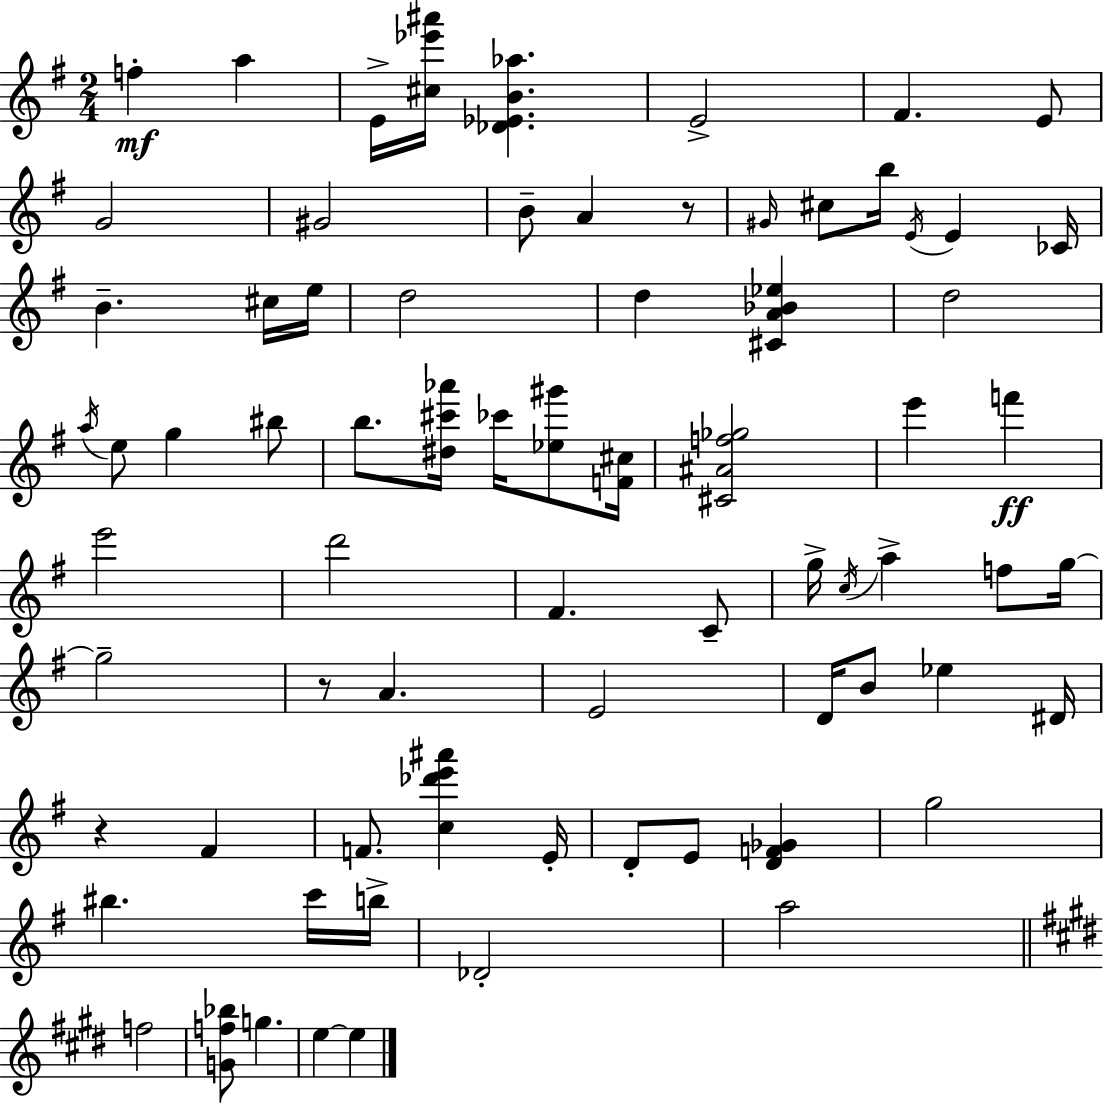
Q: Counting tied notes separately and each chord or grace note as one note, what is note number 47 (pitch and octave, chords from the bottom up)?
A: G5